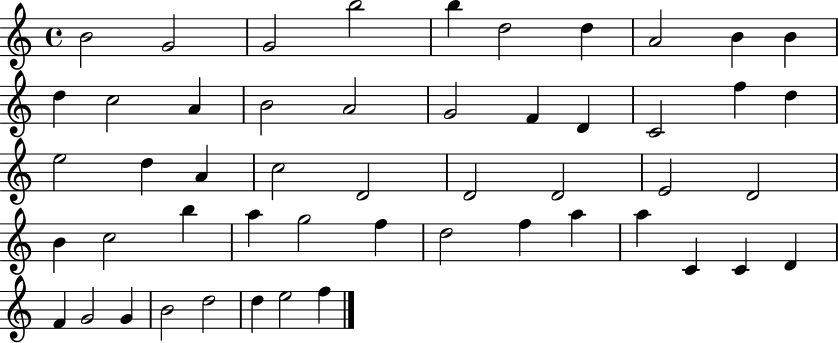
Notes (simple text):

B4/h G4/h G4/h B5/h B5/q D5/h D5/q A4/h B4/q B4/q D5/q C5/h A4/q B4/h A4/h G4/h F4/q D4/q C4/h F5/q D5/q E5/h D5/q A4/q C5/h D4/h D4/h D4/h E4/h D4/h B4/q C5/h B5/q A5/q G5/h F5/q D5/h F5/q A5/q A5/q C4/q C4/q D4/q F4/q G4/h G4/q B4/h D5/h D5/q E5/h F5/q